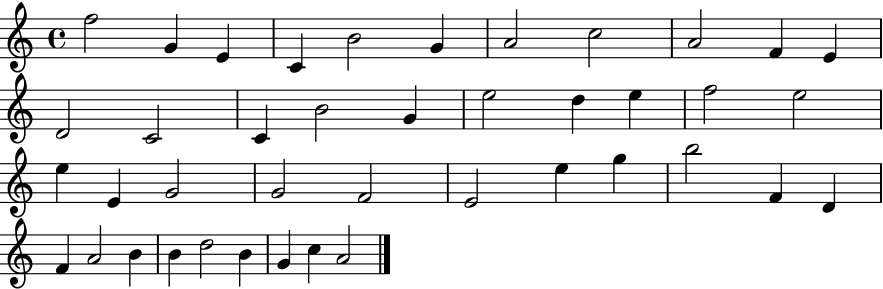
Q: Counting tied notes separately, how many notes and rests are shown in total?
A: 41